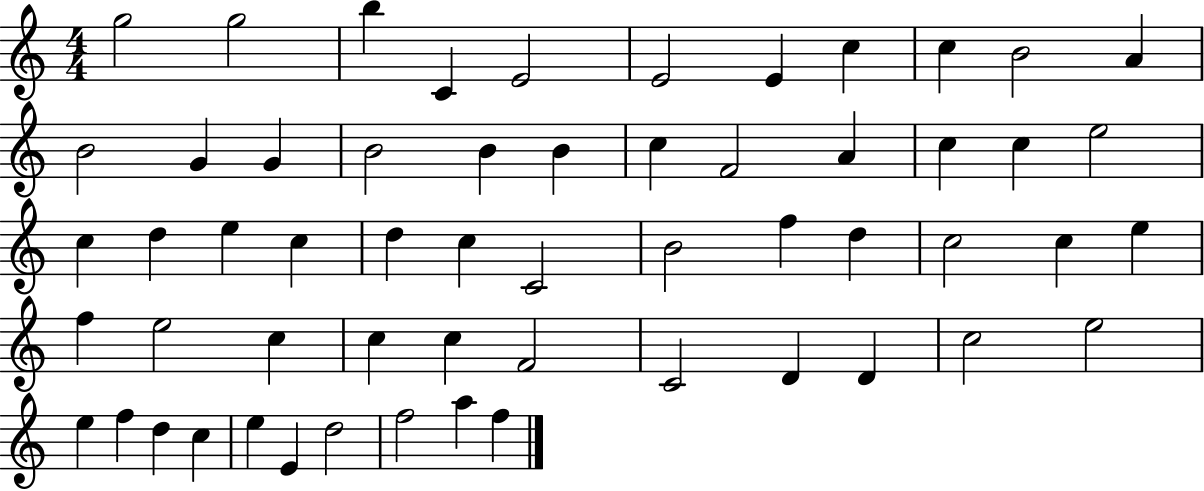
X:1
T:
M:4/4
L:1/8
K:C
g4 g4 | b2 C2 E4 | E4 E2 c2 | c2 B4 A2 |
B4 G2 G2 | B4 B2 B2 | c2 F4 A2 | c2 c2 e4 |
c2 d2 e2 c2 | d2 c2 C4 | B4 f2 d2 | c4 c2 e2 |
f2 e4 c2 | c2 c2 F4 | C4 D2 D2 | c4 e4 |
e2 f2 d2 c2 | e2 E2 d4 | f4 a2 f2 |]